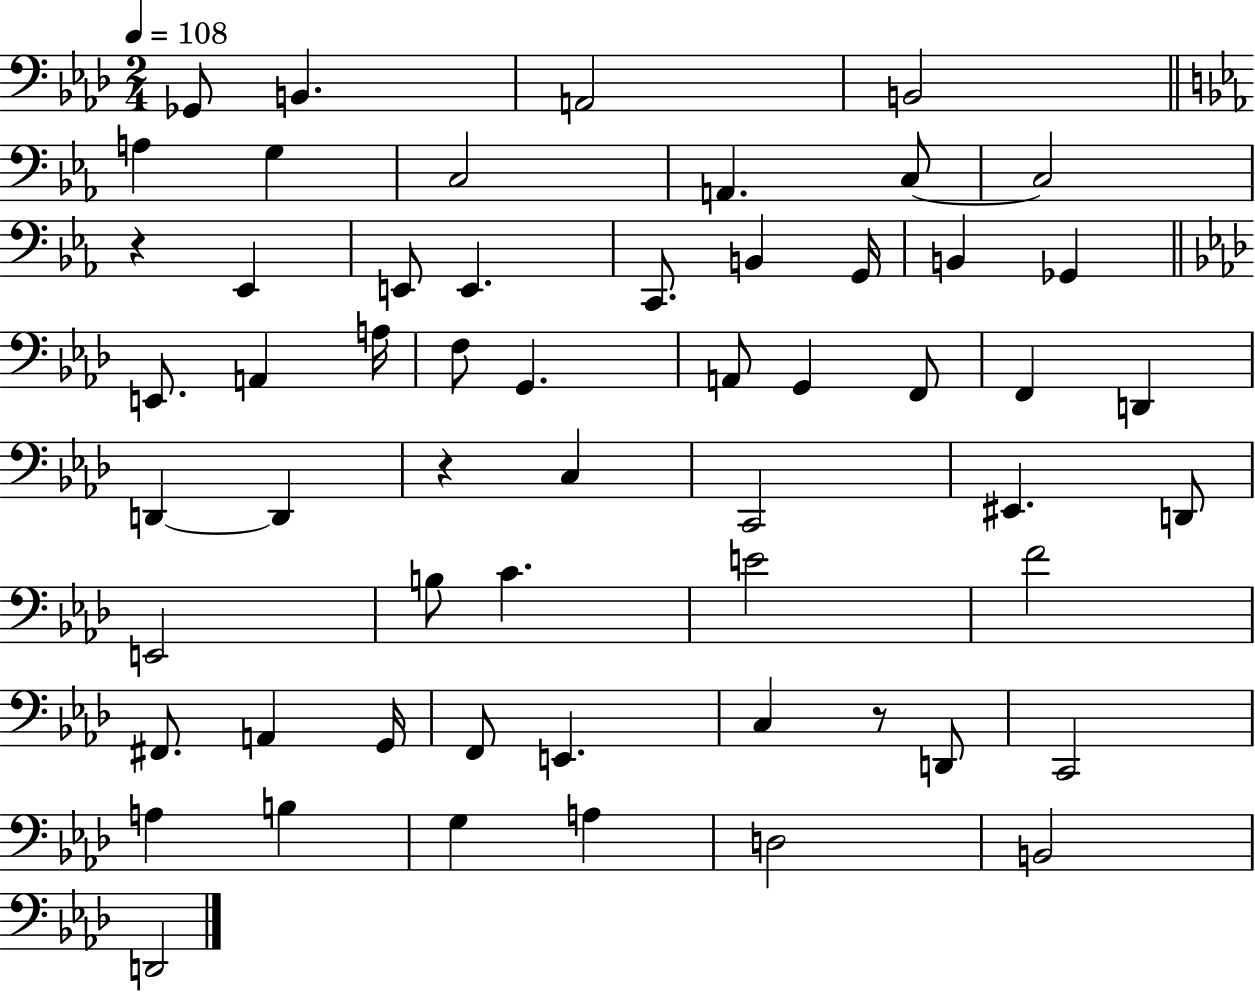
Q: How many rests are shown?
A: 3